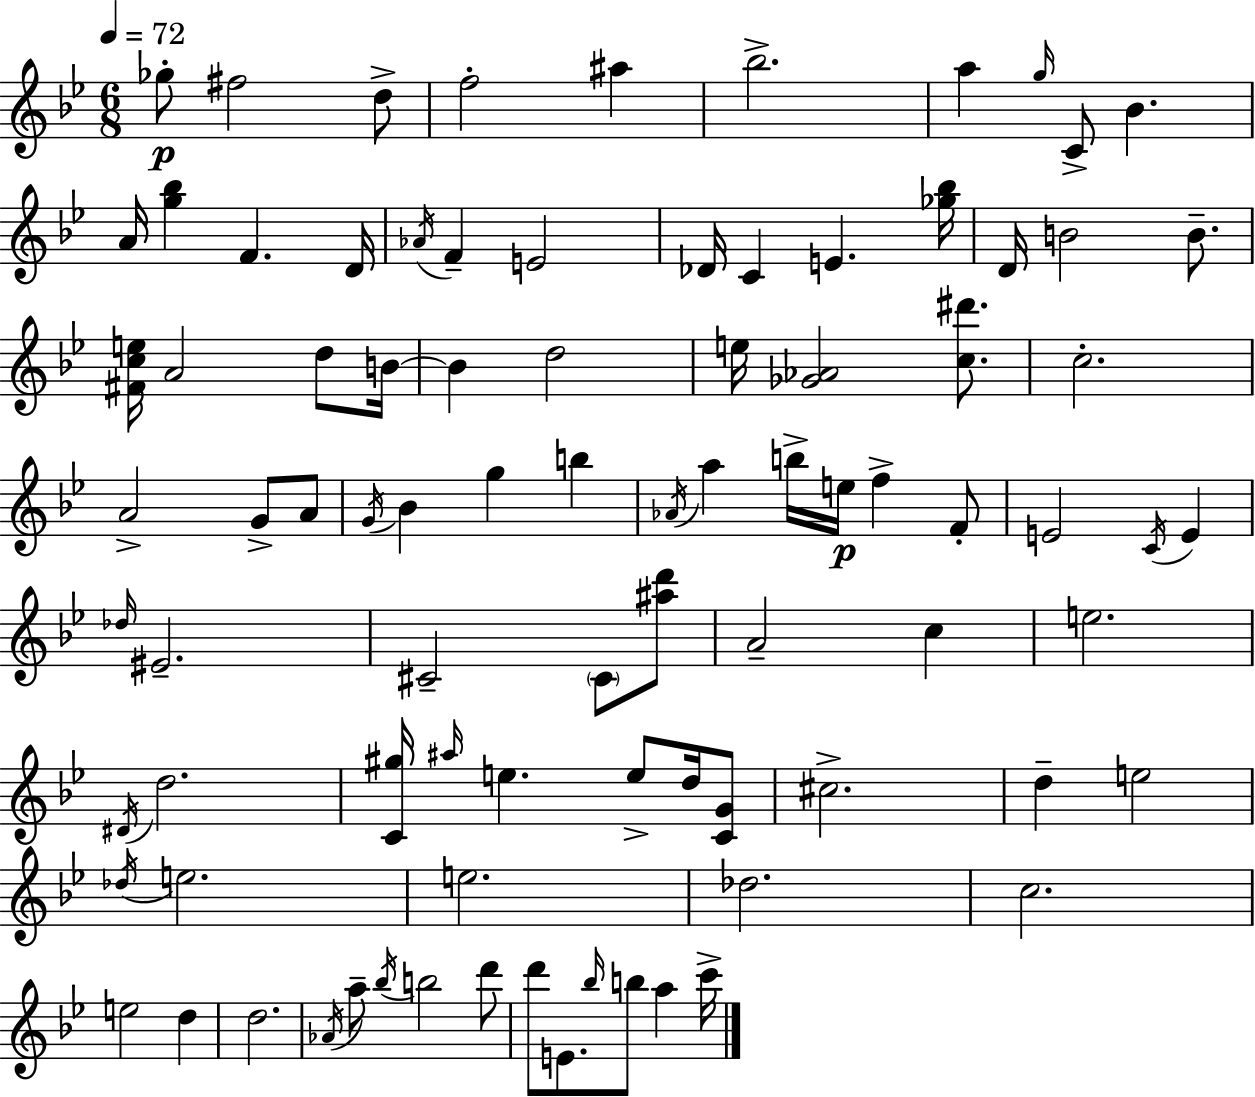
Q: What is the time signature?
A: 6/8